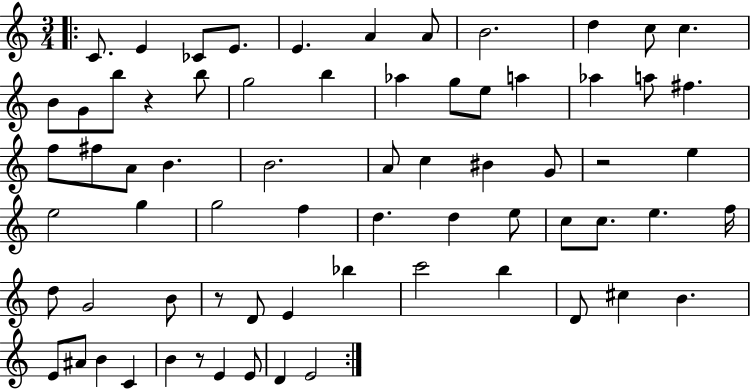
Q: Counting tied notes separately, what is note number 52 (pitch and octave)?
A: C6